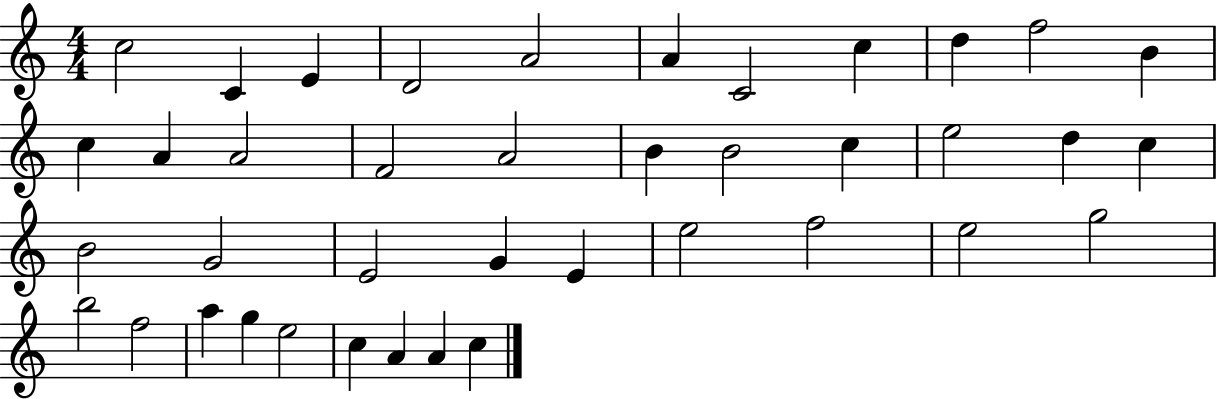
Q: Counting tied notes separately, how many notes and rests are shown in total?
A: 40